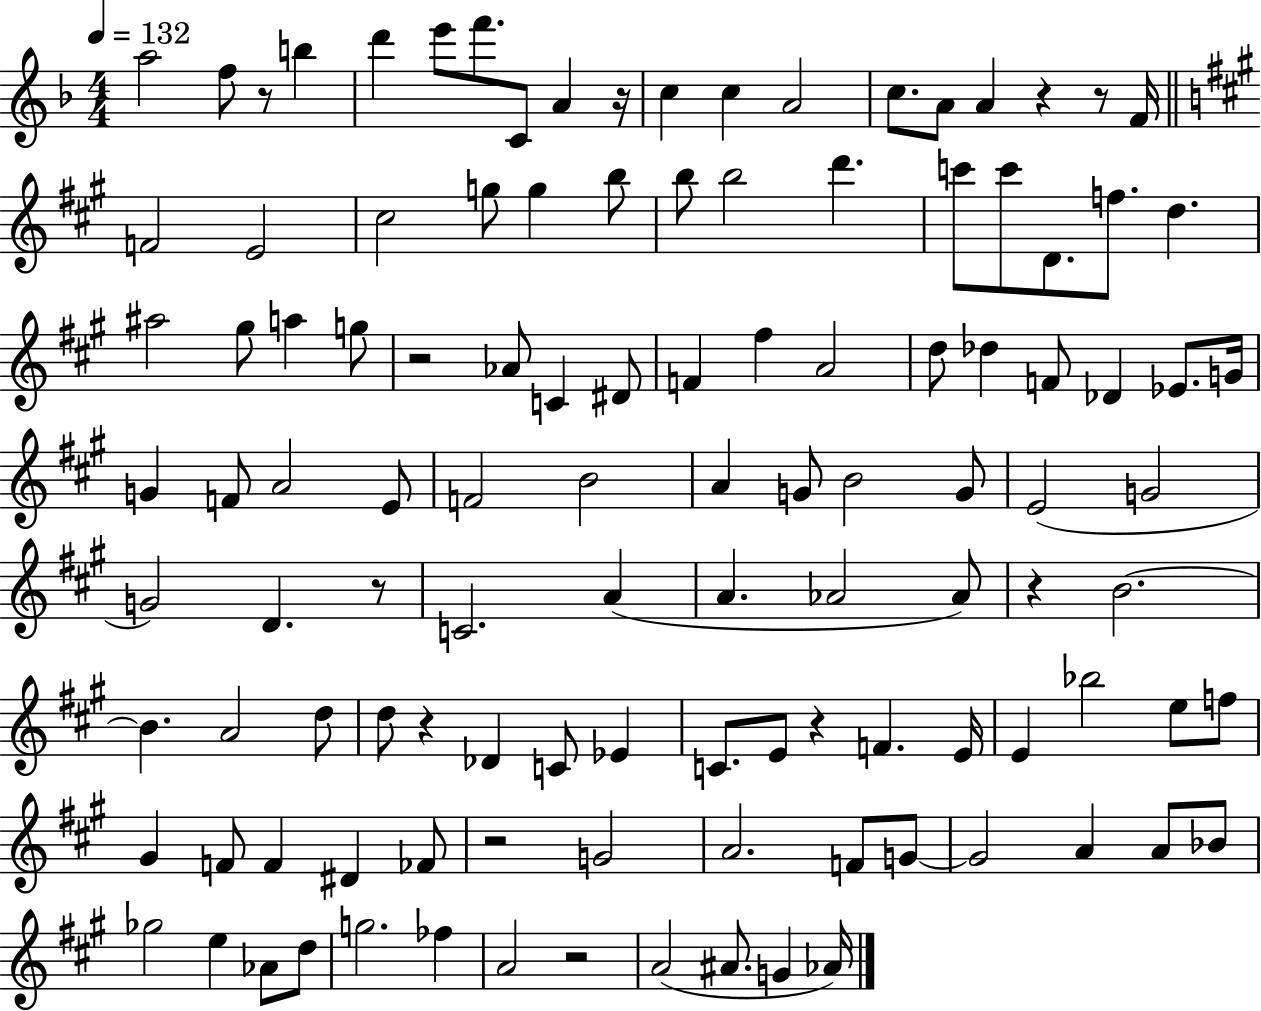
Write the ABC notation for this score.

X:1
T:
M:4/4
L:1/8
Q:1/4=132
K:F
a4 f z =b2 | d'2 e' f'3/2 C A2 z/2 | c2 c2 A4 | c3/2 A A2 z2 z F/2 ||
K:A
=F4 E4 | c4 =g =g2 b | b b4 d'3 | =c' =c' D3/2 =f3/2 d3 |
^a4 g =a2 =g | z4 _A =C2 ^D | =F2 ^f2 A4 | d _d2 =F _D2 _E3/2 =G/2 |
=G2 =F A4 E | =F4 B4 | A2 =G B4 =G | (E4 =G4 |
=G4) D3 z | =C6 (A2 | A3 _A4 _A) | z2 B6- |
B3 A4 d | d z2 _D2 =C _E2 | =C3/2 E z2 =F3 E/2 | E2 _b4 e =f |
G2 =F =F2 ^D2 _F | z4 =G4 | A6 =F =G- | =G4 A2 A _B |
_g4 e2 _A d | =g6 _f2 | A4 z4 | (A4 ^A3/2 =G2 _A/2) |]